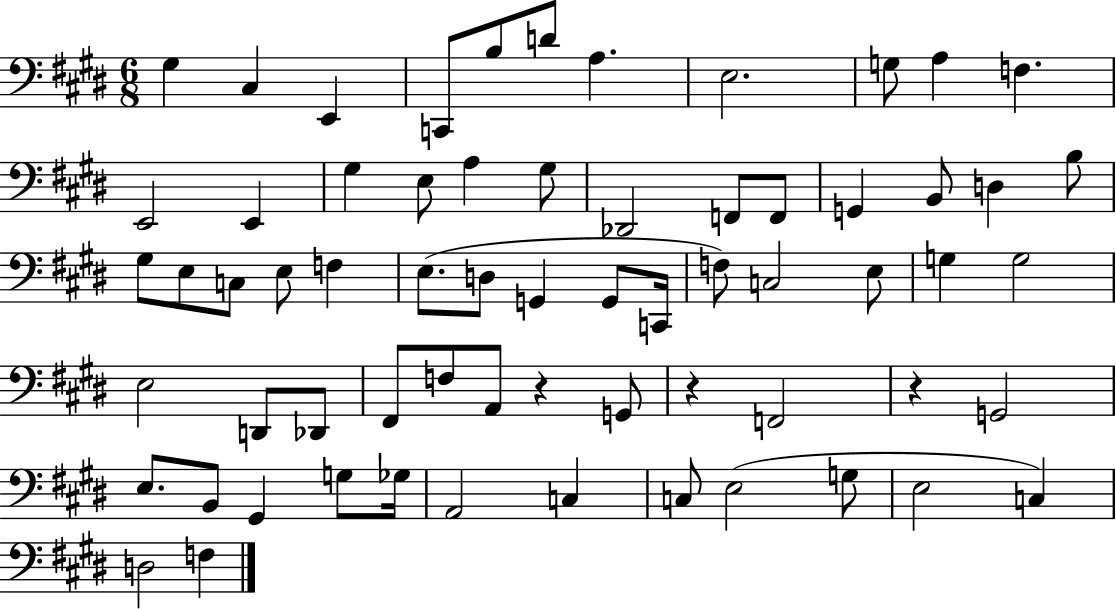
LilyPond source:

{
  \clef bass
  \numericTimeSignature
  \time 6/8
  \key e \major
  gis4 cis4 e,4 | c,8 b8 d'8 a4. | e2. | g8 a4 f4. | \break e,2 e,4 | gis4 e8 a4 gis8 | des,2 f,8 f,8 | g,4 b,8 d4 b8 | \break gis8 e8 c8 e8 f4 | e8.( d8 g,4 g,8 c,16 | f8) c2 e8 | g4 g2 | \break e2 d,8 des,8 | fis,8 f8 a,8 r4 g,8 | r4 f,2 | r4 g,2 | \break e8. b,8 gis,4 g8 ges16 | a,2 c4 | c8 e2( g8 | e2 c4) | \break d2 f4 | \bar "|."
}